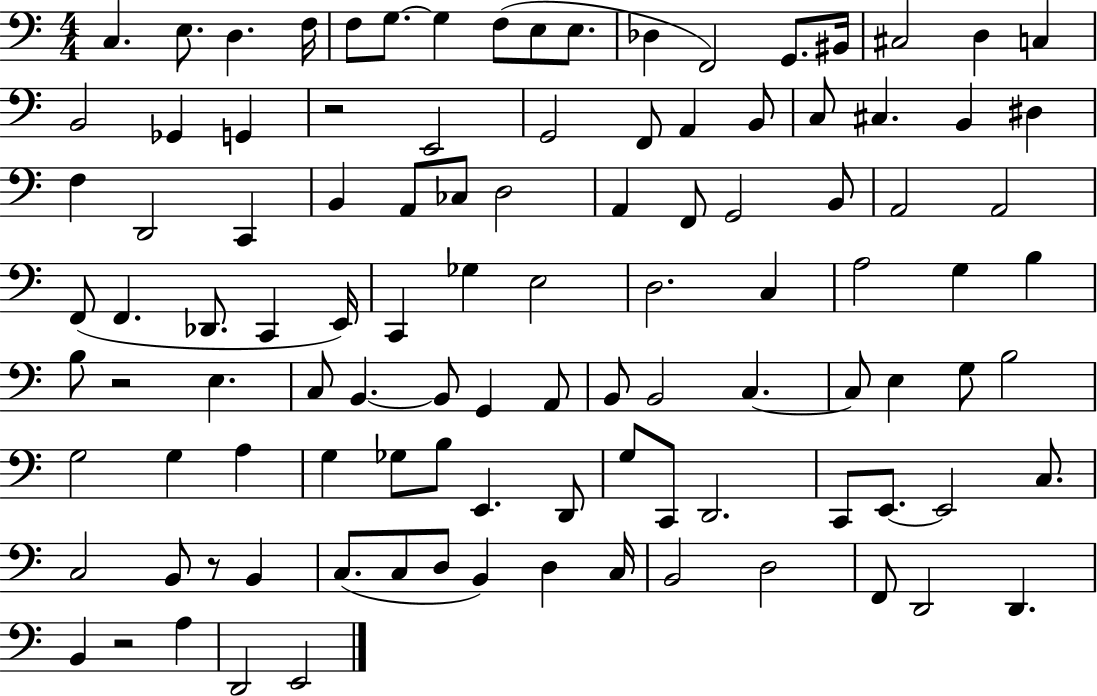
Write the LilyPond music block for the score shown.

{
  \clef bass
  \numericTimeSignature
  \time 4/4
  \key c \major
  c4. e8. d4. f16 | f8 g8.~ g4 f8( e8 e8. | des4 f,2) g,8. bis,16 | cis2 d4 c4 | \break b,2 ges,4 g,4 | r2 e,2 | g,2 f,8 a,4 b,8 | c8 cis4. b,4 dis4 | \break f4 d,2 c,4 | b,4 a,8 ces8 d2 | a,4 f,8 g,2 b,8 | a,2 a,2 | \break f,8( f,4. des,8. c,4 e,16) | c,4 ges4 e2 | d2. c4 | a2 g4 b4 | \break b8 r2 e4. | c8 b,4.~ b,8 g,4 a,8 | b,8 b,2 c4.~ | c8 e4 g8 b2 | \break g2 g4 a4 | g4 ges8 b8 e,4. d,8 | g8 c,8 d,2. | c,8 e,8.~ e,2 c8. | \break c2 b,8 r8 b,4 | c8.( c8 d8 b,4) d4 c16 | b,2 d2 | f,8 d,2 d,4. | \break b,4 r2 a4 | d,2 e,2 | \bar "|."
}